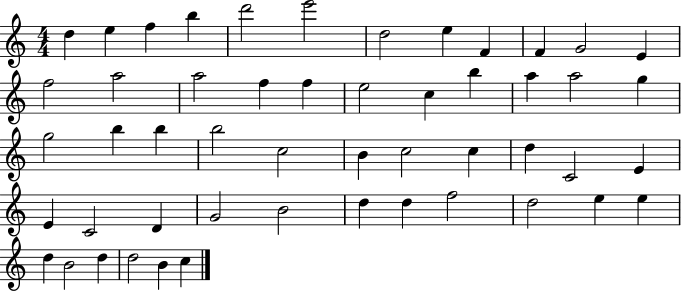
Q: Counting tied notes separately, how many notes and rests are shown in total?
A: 51